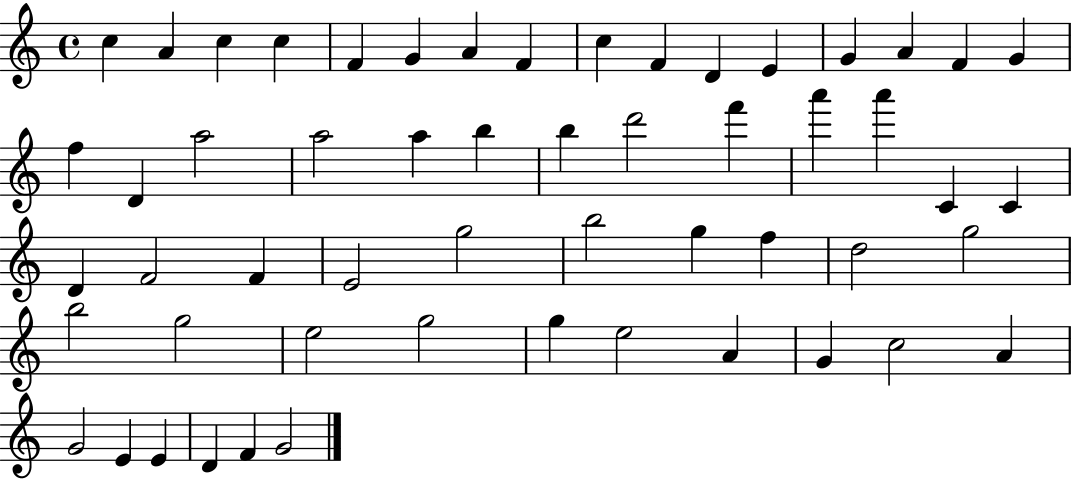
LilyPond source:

{
  \clef treble
  \time 4/4
  \defaultTimeSignature
  \key c \major
  c''4 a'4 c''4 c''4 | f'4 g'4 a'4 f'4 | c''4 f'4 d'4 e'4 | g'4 a'4 f'4 g'4 | \break f''4 d'4 a''2 | a''2 a''4 b''4 | b''4 d'''2 f'''4 | a'''4 a'''4 c'4 c'4 | \break d'4 f'2 f'4 | e'2 g''2 | b''2 g''4 f''4 | d''2 g''2 | \break b''2 g''2 | e''2 g''2 | g''4 e''2 a'4 | g'4 c''2 a'4 | \break g'2 e'4 e'4 | d'4 f'4 g'2 | \bar "|."
}